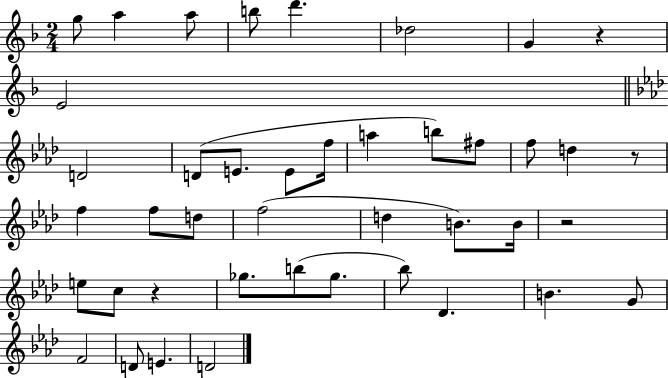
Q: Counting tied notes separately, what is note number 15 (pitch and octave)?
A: B5